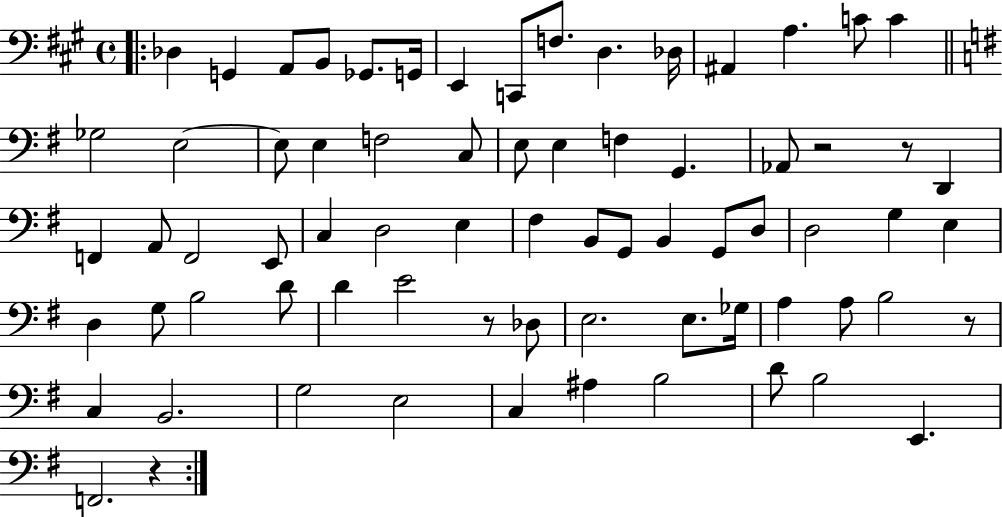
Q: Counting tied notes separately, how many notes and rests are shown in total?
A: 72